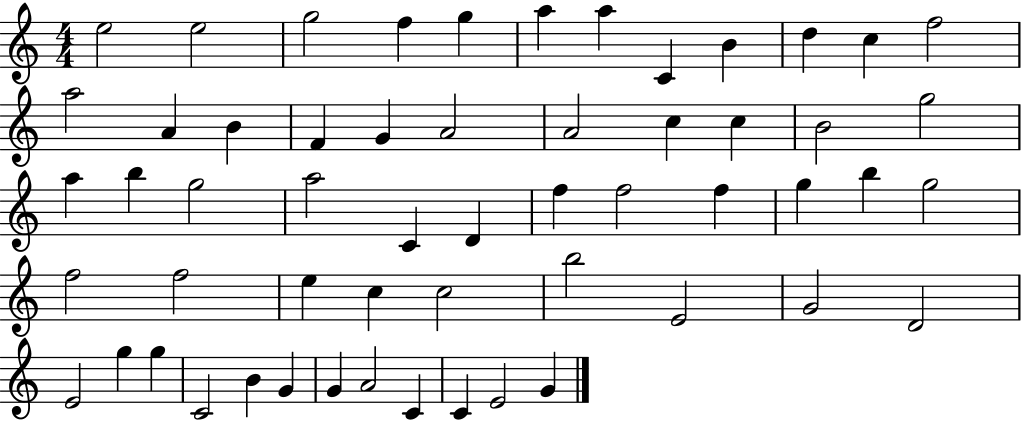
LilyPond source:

{
  \clef treble
  \numericTimeSignature
  \time 4/4
  \key c \major
  e''2 e''2 | g''2 f''4 g''4 | a''4 a''4 c'4 b'4 | d''4 c''4 f''2 | \break a''2 a'4 b'4 | f'4 g'4 a'2 | a'2 c''4 c''4 | b'2 g''2 | \break a''4 b''4 g''2 | a''2 c'4 d'4 | f''4 f''2 f''4 | g''4 b''4 g''2 | \break f''2 f''2 | e''4 c''4 c''2 | b''2 e'2 | g'2 d'2 | \break e'2 g''4 g''4 | c'2 b'4 g'4 | g'4 a'2 c'4 | c'4 e'2 g'4 | \break \bar "|."
}